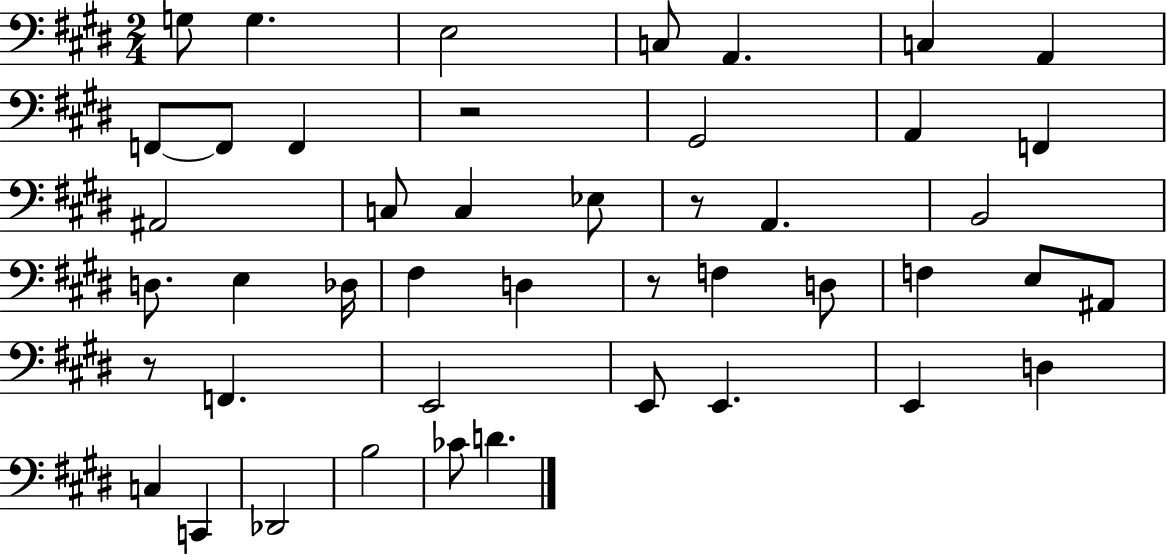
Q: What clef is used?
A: bass